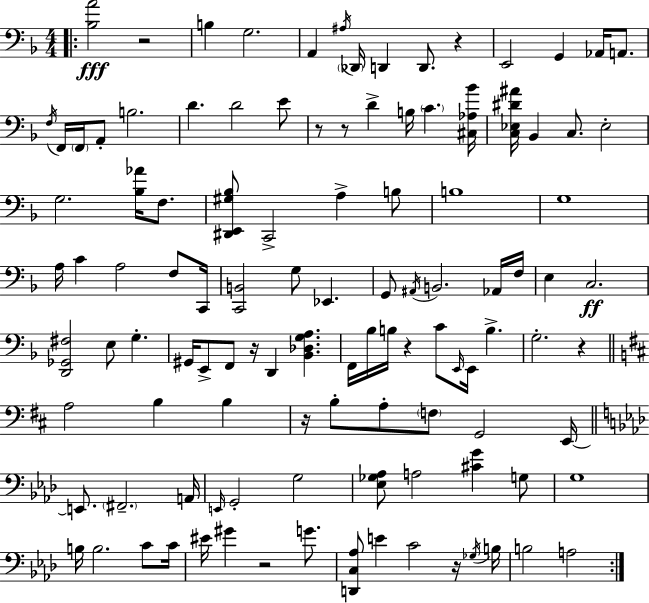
[Bb3,A4]/h R/h B3/q G3/h. A2/q {A#3/s} Db2/s D2/q D2/e. R/q E2/h G2/q Ab2/s A2/e. {F3/s} F2/s F2/s A2/e B3/h. D4/q. D4/h E4/e R/e R/e D4/q B3/s C4/q. [C#3,Ab3,Bb4]/s [C3,Eb3,D#4,A#4]/s Bb2/q C3/e. Eb3/h G3/h. [Bb3,Ab4]/s F3/e. [D#2,E2,G#3,Bb3]/e C2/h A3/q B3/e B3/w G3/w A3/s C4/q A3/h F3/e C2/s [C2,B2]/h G3/e Eb2/q. G2/e {A#2/s} B2/h. Ab2/s F3/s E3/q C3/h. [D2,Gb2,F#3]/h E3/e G3/q. G#2/s E2/e F2/e R/s D2/q [Bb2,Db3,G3,A3]/q. F2/s Bb3/s B3/s R/q C4/e {E2/s} E2/s B3/q. G3/h. R/q A3/h B3/q B3/q R/s B3/e A3/e F3/e G2/h E2/s E2/e. F#2/h. A2/s {E2/s} G2/h G3/h [Eb3,Gb3,Ab3]/e A3/h [C#4,G4]/q G3/e G3/w B3/s B3/h. C4/e C4/s E#4/s G#4/q R/h G4/e. [D2,C3,Ab3]/e E4/q C4/h R/s {Gb3/s} B3/s B3/h A3/h